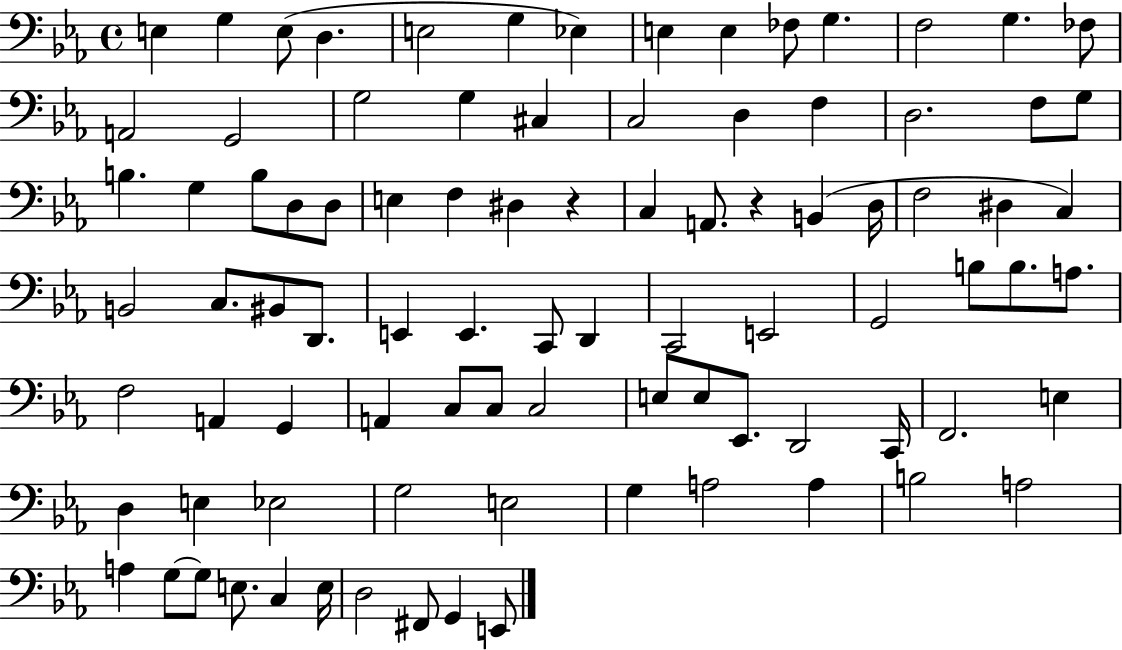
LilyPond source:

{
  \clef bass
  \time 4/4
  \defaultTimeSignature
  \key ees \major
  e4 g4 e8( d4. | e2 g4 ees4) | e4 e4 fes8 g4. | f2 g4. fes8 | \break a,2 g,2 | g2 g4 cis4 | c2 d4 f4 | d2. f8 g8 | \break b4. g4 b8 d8 d8 | e4 f4 dis4 r4 | c4 a,8. r4 b,4( d16 | f2 dis4 c4) | \break b,2 c8. bis,8 d,8. | e,4 e,4. c,8 d,4 | c,2 e,2 | g,2 b8 b8. a8. | \break f2 a,4 g,4 | a,4 c8 c8 c2 | e8 e8 ees,8. d,2 c,16 | f,2. e4 | \break d4 e4 ees2 | g2 e2 | g4 a2 a4 | b2 a2 | \break a4 g8~ g8 e8. c4 e16 | d2 fis,8 g,4 e,8 | \bar "|."
}